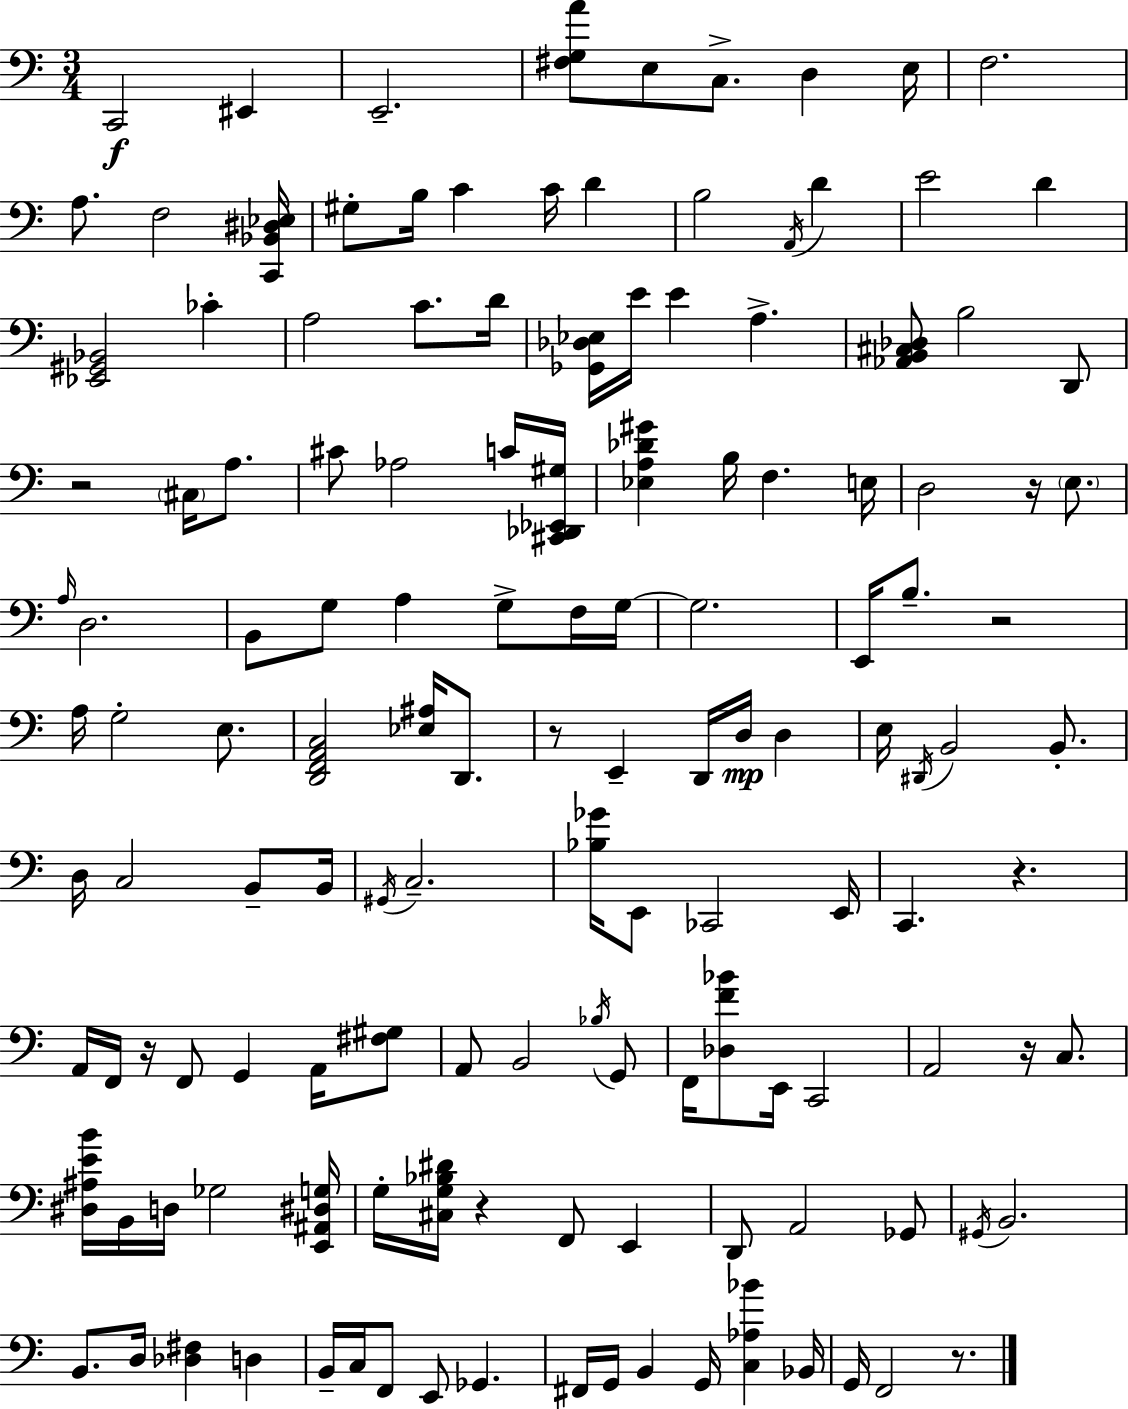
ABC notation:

X:1
T:
M:3/4
L:1/8
K:Am clef=bass
!f!C,,4 ^E,,2 | !tenuto!E,,6 | [^F,G,A] E, !accent!C,3/2 D,2 E,/2 | F,6 |
A,3/2 F,4 [C,,_B,,^D,_E,]/2 | .^G, B,/2 C2 C/2 D2 | B,4 {/A,,/2} D2 | E4 D2 |
[_E,,^G,,_B,,]4 ._C2 | A,4 C3/2 D/2 | [_G,,_D,_E,]/2 =E/2 =E2 !accent!A,3 | [_A,,B,,^C,_D,] B,4 =D,, |
z4 ^C,/2 A,3/2 | ^C _A,4 =C/2 [^C,,_D,,_E,,^G,]/2 | [_E,A,_D^G]2 B,/2 F,3 =E,/2 | D,4 z/2 E,3/2 |
{A,/2} D,6 | B,, G, A,2 !accent!G, F,/2 G,/2- | G,6 | E,,/2 !tenuto!B,3/2 z4 |
A,/2 .G,4 E,3/2 | [D,,F,,A,,C,]4 [_E,^A,]/2 D,,3/2 | z !tenuto!E,,2 D,,/2 !mp!D,/2 D,2 | E,/2 {/^D,,/2} B,,4 .B,,3/2 |
D,/2 C,4 !tenuto!B,, B,,/2 | {/^G,,/2} !tenuto!C,6 | [_B,_G]/2 E,, _C,,4 E,,/2 | C,,3 z3 |
A,,/2 F,,/2 z/2 F,, G,,2 A,,/2 [^F,^G,] | A,, B,,4 {/_B,/2} G,, | F,,/2 [_D,F_B] E,,/2 C,,4 | A,,4 z/2 C,3/2 |
[^D,^A,EB]/2 B,,/2 =D,/2 _G,4 [E,,^A,,^D,=G,]/2 | .G,/2 [^C,G,_B,^D]/2 z2 F,, E,,2 | D,, A,,4 _G,, | {/^G,,/2} B,,6 |
B,,3/2 D,/2 [_D,^F,]2 =D,2 | !tenuto!B,,/2 C,/2 F,, E,, _G,,3 | ^F,,/2 G,,/2 B,,2 G,,/2 [C,_A,_B]2 _B,,/2 | G,,/2 F,,4 z3/2 |]